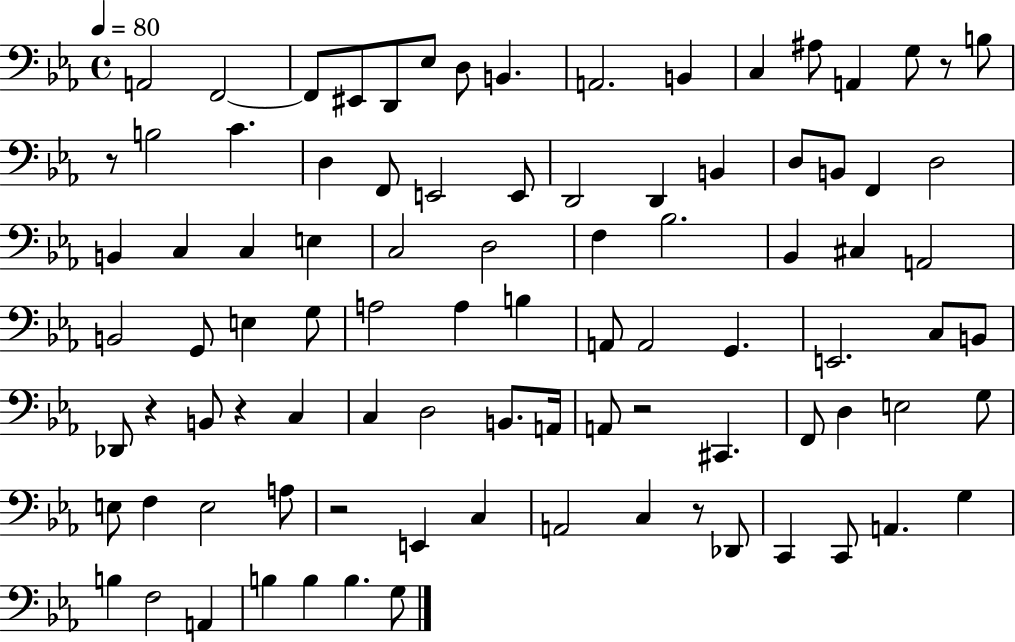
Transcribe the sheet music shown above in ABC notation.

X:1
T:
M:C
L:1/8
Q:1/4=80
K:Eb clef=bass
=A,,4 F,,4- | F,, ^E,, D,, _E, D, =B,,3 | =A,,6 =B,,2 | C,2 ^A, =A,,2 G, z =B, |
z =B,4 C3 | D,2 F,, =E,,4 =E,, | D,,4 D,,2 =B,,2 | D, =B,, F,,2 D,4 |
=B,,2 C,2 C,2 =E,2 | C,4 D,4 | F,2 B,6 | B,,2 ^C,2 =A,,4 |
=B,,4 G,, =E,2 G, | =A,4 =A,2 =B,2 | =A,, =A,,4 G,,3 | =E,,6 C, =B,, |
_D,, z2 =B,, z2 C,2 | C,2 D,4 =B,,3/2 =A,,/2 | =A,, z4 ^C,,3 | F,, D,2 =E,4 G, |
=E, F,2 =E,4 =A, | z4 =E,,2 C,2 | =A,,4 C,2 z _D,, | C,,2 C,, =A,,3 G,2 |
=B,2 F,4 =A,,2 | =B,2 =B,2 =B,3 G, |]